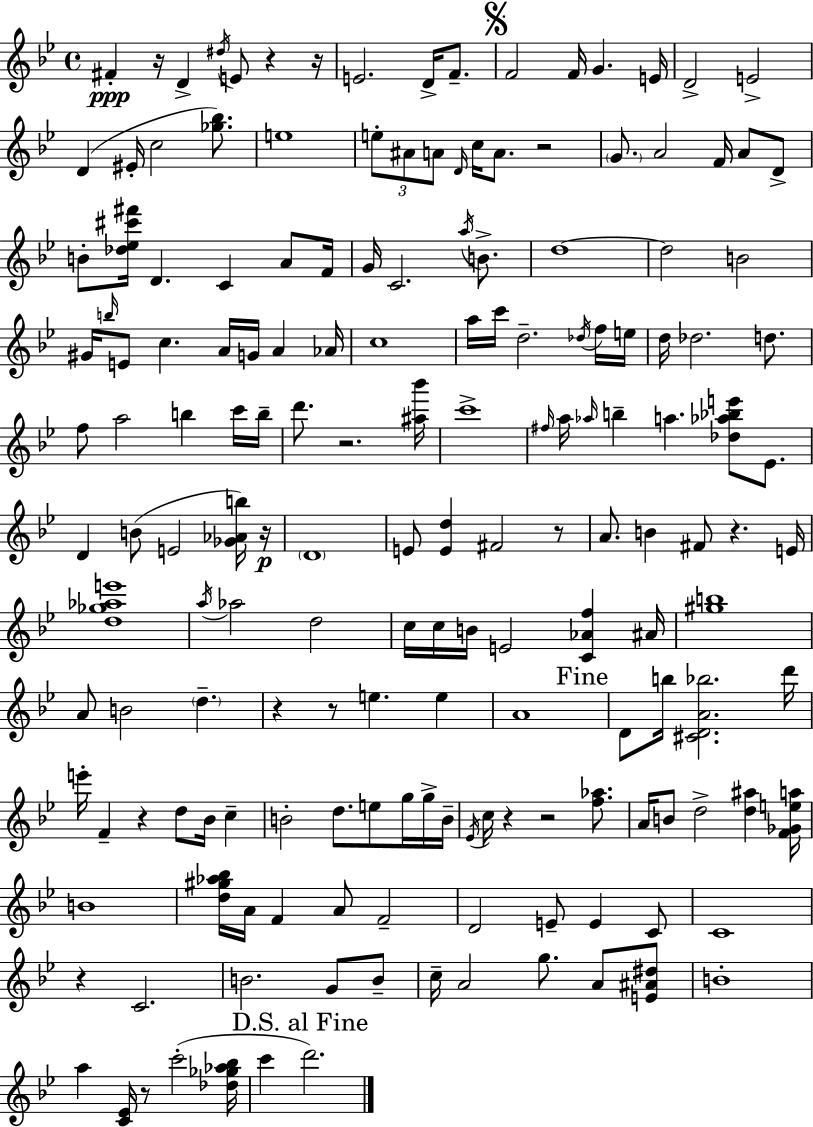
{
  \clef treble
  \time 4/4
  \defaultTimeSignature
  \key g \minor
  fis'4-.\ppp r16 d'4-> \acciaccatura { dis''16 } e'8 r4 r16 | e'2. d'16-> f'8.-- | \mark \markup { \musicglyph "scripts.segno" } f'2 f'16 g'4. e'16 | d'2-> e'2-> | \break d'4( eis'16-. c''2 <ges'' bes''>8.) | e''1 | \tuplet 3/2 { e''8-. ais'8 a'8 } \grace { d'16 } c''16 a'8. r2 | \parenthesize g'8. a'2 f'16 a'8 d'8-> | \break b'8-. <des'' ees'' cis''' fis'''>16 d'4. c'4 a'8 f'16 | g'16 c'2. \acciaccatura { a''16 } b'8.-> | d''1~ | d''2 b'2 | \break gis'16 \grace { b''16 } e'8 c''4. a'16 g'16 a'4 aes'16 | c''1 | a''16 c'''16 d''2.-- \acciaccatura { des''16 } f''16 e''16 | d''16 des''2. d''8. | \break f''8 a''2 b''4 c'''16 b''16-- | d'''8. r2. <ais'' bes'''>16 | c'''1-> | \grace { fis''16 } a''16 \grace { aes''16 } b''4-- a''4. <des'' aes'' bes'' e'''>8 ees'8. | \break d'4 b'8( e'2 <ges' aes' b''>16) r16\p | \parenthesize d'1 | e'8 <e' d''>4 fis'2 r8 | a'8. b'4 fis'8 r4. e'16 | \break <d'' ges'' aes'' e'''>1 | \acciaccatura { a''16 } aes''2 d''2 | c''16 c''16 b'16 e'2 <c' aes' f''>4 ais'16 | <gis'' b''>1 | \break a'8 b'2 \parenthesize d''4.-- | r4 r8 e''4. e''4 | a'1 | \once \override Score.RehearsalMark.break-visibility = #begin-of-line-invisible \once \override Score.RehearsalMark.self-alignment-X = #RIGHT \mark "Fine" d'8 b''16 <cis' d' a' bes''>2. d'''16 | \break e'''16-. f'4-- r4 d''8 bes'16 c''4-- | b'2-. d''8. e''8 g''16 g''16-> b'16-- | \acciaccatura { ees'16 } c''16 r4 r2 <f'' aes''>8. | a'16 b'8 d''2-> <d'' ais''>4 <f' ges' e'' a''>16 | \break b'1 | <d'' gis'' aes'' bes''>16 a'16 f'4 a'8 f'2-- | d'2 e'8-- e'4 c'8 | c'1 | \break r4 c'2. | b'2. g'8 b'8-- | c''16-- a'2 g''8. a'8 <e' ais' dis''>8 | b'1-. | \break a''4 <c' ees'>16 r8 c'''2-.( <des'' ges'' aes'' bes''>16 | c'''4 d'''2.) | \once \override Score.RehearsalMark.break-visibility = #begin-of-line-invisible \once \override Score.RehearsalMark.self-alignment-X = #RIGHT \mark "D.S. al Fine" \bar "|."
}